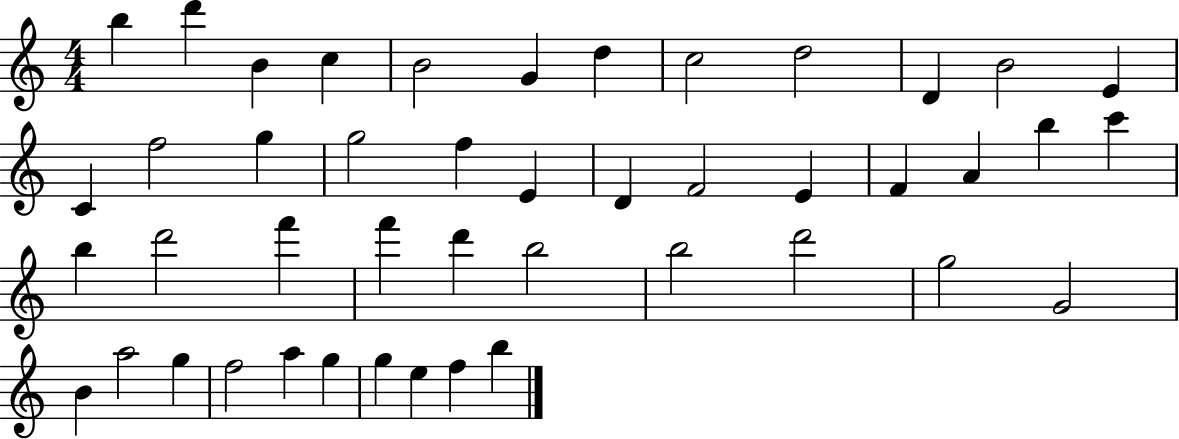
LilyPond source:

{
  \clef treble
  \numericTimeSignature
  \time 4/4
  \key c \major
  b''4 d'''4 b'4 c''4 | b'2 g'4 d''4 | c''2 d''2 | d'4 b'2 e'4 | \break c'4 f''2 g''4 | g''2 f''4 e'4 | d'4 f'2 e'4 | f'4 a'4 b''4 c'''4 | \break b''4 d'''2 f'''4 | f'''4 d'''4 b''2 | b''2 d'''2 | g''2 g'2 | \break b'4 a''2 g''4 | f''2 a''4 g''4 | g''4 e''4 f''4 b''4 | \bar "|."
}